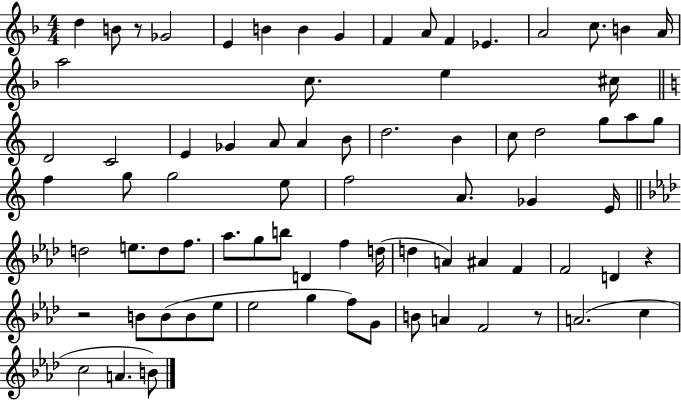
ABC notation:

X:1
T:
M:4/4
L:1/8
K:F
d2 =B z _G4 | E2 =B2 =B2 G2 | F2 A F2 _E3 | A4 c3/2 =B2 A/2 |
a4 c3/2 e2 ^c/2 ||
K:C
D4 C4 | E2 _G2 A A2 B | d6 B2 | c d4 g a g |
f2 g g4 e | f4 A3/2 _G2 E/2 ||
K:Ab
=d4 =e3/2 =d f3/2 | a3/2 g =b =D2 f2 (=d/2 | =d2 =A2) ^A2 F2 | F4 =D2 z2 |
z4 =B (=B =B e | e4 g2 f) G | =B =A2 F4 z | (=A6 c2 |
c4 =A3 =B) |]